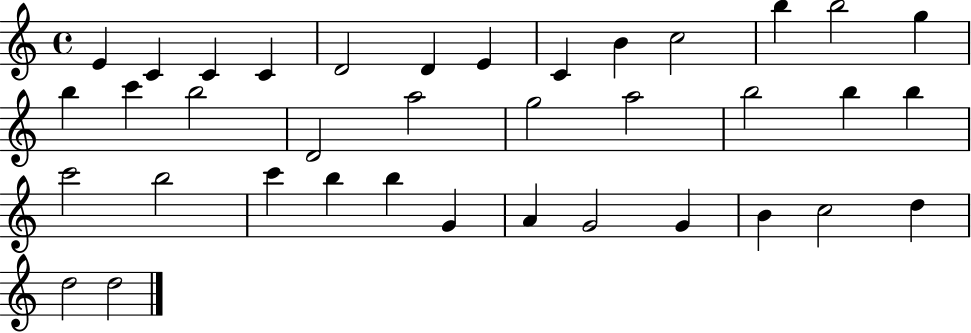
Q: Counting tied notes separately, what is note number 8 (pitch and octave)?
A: C4